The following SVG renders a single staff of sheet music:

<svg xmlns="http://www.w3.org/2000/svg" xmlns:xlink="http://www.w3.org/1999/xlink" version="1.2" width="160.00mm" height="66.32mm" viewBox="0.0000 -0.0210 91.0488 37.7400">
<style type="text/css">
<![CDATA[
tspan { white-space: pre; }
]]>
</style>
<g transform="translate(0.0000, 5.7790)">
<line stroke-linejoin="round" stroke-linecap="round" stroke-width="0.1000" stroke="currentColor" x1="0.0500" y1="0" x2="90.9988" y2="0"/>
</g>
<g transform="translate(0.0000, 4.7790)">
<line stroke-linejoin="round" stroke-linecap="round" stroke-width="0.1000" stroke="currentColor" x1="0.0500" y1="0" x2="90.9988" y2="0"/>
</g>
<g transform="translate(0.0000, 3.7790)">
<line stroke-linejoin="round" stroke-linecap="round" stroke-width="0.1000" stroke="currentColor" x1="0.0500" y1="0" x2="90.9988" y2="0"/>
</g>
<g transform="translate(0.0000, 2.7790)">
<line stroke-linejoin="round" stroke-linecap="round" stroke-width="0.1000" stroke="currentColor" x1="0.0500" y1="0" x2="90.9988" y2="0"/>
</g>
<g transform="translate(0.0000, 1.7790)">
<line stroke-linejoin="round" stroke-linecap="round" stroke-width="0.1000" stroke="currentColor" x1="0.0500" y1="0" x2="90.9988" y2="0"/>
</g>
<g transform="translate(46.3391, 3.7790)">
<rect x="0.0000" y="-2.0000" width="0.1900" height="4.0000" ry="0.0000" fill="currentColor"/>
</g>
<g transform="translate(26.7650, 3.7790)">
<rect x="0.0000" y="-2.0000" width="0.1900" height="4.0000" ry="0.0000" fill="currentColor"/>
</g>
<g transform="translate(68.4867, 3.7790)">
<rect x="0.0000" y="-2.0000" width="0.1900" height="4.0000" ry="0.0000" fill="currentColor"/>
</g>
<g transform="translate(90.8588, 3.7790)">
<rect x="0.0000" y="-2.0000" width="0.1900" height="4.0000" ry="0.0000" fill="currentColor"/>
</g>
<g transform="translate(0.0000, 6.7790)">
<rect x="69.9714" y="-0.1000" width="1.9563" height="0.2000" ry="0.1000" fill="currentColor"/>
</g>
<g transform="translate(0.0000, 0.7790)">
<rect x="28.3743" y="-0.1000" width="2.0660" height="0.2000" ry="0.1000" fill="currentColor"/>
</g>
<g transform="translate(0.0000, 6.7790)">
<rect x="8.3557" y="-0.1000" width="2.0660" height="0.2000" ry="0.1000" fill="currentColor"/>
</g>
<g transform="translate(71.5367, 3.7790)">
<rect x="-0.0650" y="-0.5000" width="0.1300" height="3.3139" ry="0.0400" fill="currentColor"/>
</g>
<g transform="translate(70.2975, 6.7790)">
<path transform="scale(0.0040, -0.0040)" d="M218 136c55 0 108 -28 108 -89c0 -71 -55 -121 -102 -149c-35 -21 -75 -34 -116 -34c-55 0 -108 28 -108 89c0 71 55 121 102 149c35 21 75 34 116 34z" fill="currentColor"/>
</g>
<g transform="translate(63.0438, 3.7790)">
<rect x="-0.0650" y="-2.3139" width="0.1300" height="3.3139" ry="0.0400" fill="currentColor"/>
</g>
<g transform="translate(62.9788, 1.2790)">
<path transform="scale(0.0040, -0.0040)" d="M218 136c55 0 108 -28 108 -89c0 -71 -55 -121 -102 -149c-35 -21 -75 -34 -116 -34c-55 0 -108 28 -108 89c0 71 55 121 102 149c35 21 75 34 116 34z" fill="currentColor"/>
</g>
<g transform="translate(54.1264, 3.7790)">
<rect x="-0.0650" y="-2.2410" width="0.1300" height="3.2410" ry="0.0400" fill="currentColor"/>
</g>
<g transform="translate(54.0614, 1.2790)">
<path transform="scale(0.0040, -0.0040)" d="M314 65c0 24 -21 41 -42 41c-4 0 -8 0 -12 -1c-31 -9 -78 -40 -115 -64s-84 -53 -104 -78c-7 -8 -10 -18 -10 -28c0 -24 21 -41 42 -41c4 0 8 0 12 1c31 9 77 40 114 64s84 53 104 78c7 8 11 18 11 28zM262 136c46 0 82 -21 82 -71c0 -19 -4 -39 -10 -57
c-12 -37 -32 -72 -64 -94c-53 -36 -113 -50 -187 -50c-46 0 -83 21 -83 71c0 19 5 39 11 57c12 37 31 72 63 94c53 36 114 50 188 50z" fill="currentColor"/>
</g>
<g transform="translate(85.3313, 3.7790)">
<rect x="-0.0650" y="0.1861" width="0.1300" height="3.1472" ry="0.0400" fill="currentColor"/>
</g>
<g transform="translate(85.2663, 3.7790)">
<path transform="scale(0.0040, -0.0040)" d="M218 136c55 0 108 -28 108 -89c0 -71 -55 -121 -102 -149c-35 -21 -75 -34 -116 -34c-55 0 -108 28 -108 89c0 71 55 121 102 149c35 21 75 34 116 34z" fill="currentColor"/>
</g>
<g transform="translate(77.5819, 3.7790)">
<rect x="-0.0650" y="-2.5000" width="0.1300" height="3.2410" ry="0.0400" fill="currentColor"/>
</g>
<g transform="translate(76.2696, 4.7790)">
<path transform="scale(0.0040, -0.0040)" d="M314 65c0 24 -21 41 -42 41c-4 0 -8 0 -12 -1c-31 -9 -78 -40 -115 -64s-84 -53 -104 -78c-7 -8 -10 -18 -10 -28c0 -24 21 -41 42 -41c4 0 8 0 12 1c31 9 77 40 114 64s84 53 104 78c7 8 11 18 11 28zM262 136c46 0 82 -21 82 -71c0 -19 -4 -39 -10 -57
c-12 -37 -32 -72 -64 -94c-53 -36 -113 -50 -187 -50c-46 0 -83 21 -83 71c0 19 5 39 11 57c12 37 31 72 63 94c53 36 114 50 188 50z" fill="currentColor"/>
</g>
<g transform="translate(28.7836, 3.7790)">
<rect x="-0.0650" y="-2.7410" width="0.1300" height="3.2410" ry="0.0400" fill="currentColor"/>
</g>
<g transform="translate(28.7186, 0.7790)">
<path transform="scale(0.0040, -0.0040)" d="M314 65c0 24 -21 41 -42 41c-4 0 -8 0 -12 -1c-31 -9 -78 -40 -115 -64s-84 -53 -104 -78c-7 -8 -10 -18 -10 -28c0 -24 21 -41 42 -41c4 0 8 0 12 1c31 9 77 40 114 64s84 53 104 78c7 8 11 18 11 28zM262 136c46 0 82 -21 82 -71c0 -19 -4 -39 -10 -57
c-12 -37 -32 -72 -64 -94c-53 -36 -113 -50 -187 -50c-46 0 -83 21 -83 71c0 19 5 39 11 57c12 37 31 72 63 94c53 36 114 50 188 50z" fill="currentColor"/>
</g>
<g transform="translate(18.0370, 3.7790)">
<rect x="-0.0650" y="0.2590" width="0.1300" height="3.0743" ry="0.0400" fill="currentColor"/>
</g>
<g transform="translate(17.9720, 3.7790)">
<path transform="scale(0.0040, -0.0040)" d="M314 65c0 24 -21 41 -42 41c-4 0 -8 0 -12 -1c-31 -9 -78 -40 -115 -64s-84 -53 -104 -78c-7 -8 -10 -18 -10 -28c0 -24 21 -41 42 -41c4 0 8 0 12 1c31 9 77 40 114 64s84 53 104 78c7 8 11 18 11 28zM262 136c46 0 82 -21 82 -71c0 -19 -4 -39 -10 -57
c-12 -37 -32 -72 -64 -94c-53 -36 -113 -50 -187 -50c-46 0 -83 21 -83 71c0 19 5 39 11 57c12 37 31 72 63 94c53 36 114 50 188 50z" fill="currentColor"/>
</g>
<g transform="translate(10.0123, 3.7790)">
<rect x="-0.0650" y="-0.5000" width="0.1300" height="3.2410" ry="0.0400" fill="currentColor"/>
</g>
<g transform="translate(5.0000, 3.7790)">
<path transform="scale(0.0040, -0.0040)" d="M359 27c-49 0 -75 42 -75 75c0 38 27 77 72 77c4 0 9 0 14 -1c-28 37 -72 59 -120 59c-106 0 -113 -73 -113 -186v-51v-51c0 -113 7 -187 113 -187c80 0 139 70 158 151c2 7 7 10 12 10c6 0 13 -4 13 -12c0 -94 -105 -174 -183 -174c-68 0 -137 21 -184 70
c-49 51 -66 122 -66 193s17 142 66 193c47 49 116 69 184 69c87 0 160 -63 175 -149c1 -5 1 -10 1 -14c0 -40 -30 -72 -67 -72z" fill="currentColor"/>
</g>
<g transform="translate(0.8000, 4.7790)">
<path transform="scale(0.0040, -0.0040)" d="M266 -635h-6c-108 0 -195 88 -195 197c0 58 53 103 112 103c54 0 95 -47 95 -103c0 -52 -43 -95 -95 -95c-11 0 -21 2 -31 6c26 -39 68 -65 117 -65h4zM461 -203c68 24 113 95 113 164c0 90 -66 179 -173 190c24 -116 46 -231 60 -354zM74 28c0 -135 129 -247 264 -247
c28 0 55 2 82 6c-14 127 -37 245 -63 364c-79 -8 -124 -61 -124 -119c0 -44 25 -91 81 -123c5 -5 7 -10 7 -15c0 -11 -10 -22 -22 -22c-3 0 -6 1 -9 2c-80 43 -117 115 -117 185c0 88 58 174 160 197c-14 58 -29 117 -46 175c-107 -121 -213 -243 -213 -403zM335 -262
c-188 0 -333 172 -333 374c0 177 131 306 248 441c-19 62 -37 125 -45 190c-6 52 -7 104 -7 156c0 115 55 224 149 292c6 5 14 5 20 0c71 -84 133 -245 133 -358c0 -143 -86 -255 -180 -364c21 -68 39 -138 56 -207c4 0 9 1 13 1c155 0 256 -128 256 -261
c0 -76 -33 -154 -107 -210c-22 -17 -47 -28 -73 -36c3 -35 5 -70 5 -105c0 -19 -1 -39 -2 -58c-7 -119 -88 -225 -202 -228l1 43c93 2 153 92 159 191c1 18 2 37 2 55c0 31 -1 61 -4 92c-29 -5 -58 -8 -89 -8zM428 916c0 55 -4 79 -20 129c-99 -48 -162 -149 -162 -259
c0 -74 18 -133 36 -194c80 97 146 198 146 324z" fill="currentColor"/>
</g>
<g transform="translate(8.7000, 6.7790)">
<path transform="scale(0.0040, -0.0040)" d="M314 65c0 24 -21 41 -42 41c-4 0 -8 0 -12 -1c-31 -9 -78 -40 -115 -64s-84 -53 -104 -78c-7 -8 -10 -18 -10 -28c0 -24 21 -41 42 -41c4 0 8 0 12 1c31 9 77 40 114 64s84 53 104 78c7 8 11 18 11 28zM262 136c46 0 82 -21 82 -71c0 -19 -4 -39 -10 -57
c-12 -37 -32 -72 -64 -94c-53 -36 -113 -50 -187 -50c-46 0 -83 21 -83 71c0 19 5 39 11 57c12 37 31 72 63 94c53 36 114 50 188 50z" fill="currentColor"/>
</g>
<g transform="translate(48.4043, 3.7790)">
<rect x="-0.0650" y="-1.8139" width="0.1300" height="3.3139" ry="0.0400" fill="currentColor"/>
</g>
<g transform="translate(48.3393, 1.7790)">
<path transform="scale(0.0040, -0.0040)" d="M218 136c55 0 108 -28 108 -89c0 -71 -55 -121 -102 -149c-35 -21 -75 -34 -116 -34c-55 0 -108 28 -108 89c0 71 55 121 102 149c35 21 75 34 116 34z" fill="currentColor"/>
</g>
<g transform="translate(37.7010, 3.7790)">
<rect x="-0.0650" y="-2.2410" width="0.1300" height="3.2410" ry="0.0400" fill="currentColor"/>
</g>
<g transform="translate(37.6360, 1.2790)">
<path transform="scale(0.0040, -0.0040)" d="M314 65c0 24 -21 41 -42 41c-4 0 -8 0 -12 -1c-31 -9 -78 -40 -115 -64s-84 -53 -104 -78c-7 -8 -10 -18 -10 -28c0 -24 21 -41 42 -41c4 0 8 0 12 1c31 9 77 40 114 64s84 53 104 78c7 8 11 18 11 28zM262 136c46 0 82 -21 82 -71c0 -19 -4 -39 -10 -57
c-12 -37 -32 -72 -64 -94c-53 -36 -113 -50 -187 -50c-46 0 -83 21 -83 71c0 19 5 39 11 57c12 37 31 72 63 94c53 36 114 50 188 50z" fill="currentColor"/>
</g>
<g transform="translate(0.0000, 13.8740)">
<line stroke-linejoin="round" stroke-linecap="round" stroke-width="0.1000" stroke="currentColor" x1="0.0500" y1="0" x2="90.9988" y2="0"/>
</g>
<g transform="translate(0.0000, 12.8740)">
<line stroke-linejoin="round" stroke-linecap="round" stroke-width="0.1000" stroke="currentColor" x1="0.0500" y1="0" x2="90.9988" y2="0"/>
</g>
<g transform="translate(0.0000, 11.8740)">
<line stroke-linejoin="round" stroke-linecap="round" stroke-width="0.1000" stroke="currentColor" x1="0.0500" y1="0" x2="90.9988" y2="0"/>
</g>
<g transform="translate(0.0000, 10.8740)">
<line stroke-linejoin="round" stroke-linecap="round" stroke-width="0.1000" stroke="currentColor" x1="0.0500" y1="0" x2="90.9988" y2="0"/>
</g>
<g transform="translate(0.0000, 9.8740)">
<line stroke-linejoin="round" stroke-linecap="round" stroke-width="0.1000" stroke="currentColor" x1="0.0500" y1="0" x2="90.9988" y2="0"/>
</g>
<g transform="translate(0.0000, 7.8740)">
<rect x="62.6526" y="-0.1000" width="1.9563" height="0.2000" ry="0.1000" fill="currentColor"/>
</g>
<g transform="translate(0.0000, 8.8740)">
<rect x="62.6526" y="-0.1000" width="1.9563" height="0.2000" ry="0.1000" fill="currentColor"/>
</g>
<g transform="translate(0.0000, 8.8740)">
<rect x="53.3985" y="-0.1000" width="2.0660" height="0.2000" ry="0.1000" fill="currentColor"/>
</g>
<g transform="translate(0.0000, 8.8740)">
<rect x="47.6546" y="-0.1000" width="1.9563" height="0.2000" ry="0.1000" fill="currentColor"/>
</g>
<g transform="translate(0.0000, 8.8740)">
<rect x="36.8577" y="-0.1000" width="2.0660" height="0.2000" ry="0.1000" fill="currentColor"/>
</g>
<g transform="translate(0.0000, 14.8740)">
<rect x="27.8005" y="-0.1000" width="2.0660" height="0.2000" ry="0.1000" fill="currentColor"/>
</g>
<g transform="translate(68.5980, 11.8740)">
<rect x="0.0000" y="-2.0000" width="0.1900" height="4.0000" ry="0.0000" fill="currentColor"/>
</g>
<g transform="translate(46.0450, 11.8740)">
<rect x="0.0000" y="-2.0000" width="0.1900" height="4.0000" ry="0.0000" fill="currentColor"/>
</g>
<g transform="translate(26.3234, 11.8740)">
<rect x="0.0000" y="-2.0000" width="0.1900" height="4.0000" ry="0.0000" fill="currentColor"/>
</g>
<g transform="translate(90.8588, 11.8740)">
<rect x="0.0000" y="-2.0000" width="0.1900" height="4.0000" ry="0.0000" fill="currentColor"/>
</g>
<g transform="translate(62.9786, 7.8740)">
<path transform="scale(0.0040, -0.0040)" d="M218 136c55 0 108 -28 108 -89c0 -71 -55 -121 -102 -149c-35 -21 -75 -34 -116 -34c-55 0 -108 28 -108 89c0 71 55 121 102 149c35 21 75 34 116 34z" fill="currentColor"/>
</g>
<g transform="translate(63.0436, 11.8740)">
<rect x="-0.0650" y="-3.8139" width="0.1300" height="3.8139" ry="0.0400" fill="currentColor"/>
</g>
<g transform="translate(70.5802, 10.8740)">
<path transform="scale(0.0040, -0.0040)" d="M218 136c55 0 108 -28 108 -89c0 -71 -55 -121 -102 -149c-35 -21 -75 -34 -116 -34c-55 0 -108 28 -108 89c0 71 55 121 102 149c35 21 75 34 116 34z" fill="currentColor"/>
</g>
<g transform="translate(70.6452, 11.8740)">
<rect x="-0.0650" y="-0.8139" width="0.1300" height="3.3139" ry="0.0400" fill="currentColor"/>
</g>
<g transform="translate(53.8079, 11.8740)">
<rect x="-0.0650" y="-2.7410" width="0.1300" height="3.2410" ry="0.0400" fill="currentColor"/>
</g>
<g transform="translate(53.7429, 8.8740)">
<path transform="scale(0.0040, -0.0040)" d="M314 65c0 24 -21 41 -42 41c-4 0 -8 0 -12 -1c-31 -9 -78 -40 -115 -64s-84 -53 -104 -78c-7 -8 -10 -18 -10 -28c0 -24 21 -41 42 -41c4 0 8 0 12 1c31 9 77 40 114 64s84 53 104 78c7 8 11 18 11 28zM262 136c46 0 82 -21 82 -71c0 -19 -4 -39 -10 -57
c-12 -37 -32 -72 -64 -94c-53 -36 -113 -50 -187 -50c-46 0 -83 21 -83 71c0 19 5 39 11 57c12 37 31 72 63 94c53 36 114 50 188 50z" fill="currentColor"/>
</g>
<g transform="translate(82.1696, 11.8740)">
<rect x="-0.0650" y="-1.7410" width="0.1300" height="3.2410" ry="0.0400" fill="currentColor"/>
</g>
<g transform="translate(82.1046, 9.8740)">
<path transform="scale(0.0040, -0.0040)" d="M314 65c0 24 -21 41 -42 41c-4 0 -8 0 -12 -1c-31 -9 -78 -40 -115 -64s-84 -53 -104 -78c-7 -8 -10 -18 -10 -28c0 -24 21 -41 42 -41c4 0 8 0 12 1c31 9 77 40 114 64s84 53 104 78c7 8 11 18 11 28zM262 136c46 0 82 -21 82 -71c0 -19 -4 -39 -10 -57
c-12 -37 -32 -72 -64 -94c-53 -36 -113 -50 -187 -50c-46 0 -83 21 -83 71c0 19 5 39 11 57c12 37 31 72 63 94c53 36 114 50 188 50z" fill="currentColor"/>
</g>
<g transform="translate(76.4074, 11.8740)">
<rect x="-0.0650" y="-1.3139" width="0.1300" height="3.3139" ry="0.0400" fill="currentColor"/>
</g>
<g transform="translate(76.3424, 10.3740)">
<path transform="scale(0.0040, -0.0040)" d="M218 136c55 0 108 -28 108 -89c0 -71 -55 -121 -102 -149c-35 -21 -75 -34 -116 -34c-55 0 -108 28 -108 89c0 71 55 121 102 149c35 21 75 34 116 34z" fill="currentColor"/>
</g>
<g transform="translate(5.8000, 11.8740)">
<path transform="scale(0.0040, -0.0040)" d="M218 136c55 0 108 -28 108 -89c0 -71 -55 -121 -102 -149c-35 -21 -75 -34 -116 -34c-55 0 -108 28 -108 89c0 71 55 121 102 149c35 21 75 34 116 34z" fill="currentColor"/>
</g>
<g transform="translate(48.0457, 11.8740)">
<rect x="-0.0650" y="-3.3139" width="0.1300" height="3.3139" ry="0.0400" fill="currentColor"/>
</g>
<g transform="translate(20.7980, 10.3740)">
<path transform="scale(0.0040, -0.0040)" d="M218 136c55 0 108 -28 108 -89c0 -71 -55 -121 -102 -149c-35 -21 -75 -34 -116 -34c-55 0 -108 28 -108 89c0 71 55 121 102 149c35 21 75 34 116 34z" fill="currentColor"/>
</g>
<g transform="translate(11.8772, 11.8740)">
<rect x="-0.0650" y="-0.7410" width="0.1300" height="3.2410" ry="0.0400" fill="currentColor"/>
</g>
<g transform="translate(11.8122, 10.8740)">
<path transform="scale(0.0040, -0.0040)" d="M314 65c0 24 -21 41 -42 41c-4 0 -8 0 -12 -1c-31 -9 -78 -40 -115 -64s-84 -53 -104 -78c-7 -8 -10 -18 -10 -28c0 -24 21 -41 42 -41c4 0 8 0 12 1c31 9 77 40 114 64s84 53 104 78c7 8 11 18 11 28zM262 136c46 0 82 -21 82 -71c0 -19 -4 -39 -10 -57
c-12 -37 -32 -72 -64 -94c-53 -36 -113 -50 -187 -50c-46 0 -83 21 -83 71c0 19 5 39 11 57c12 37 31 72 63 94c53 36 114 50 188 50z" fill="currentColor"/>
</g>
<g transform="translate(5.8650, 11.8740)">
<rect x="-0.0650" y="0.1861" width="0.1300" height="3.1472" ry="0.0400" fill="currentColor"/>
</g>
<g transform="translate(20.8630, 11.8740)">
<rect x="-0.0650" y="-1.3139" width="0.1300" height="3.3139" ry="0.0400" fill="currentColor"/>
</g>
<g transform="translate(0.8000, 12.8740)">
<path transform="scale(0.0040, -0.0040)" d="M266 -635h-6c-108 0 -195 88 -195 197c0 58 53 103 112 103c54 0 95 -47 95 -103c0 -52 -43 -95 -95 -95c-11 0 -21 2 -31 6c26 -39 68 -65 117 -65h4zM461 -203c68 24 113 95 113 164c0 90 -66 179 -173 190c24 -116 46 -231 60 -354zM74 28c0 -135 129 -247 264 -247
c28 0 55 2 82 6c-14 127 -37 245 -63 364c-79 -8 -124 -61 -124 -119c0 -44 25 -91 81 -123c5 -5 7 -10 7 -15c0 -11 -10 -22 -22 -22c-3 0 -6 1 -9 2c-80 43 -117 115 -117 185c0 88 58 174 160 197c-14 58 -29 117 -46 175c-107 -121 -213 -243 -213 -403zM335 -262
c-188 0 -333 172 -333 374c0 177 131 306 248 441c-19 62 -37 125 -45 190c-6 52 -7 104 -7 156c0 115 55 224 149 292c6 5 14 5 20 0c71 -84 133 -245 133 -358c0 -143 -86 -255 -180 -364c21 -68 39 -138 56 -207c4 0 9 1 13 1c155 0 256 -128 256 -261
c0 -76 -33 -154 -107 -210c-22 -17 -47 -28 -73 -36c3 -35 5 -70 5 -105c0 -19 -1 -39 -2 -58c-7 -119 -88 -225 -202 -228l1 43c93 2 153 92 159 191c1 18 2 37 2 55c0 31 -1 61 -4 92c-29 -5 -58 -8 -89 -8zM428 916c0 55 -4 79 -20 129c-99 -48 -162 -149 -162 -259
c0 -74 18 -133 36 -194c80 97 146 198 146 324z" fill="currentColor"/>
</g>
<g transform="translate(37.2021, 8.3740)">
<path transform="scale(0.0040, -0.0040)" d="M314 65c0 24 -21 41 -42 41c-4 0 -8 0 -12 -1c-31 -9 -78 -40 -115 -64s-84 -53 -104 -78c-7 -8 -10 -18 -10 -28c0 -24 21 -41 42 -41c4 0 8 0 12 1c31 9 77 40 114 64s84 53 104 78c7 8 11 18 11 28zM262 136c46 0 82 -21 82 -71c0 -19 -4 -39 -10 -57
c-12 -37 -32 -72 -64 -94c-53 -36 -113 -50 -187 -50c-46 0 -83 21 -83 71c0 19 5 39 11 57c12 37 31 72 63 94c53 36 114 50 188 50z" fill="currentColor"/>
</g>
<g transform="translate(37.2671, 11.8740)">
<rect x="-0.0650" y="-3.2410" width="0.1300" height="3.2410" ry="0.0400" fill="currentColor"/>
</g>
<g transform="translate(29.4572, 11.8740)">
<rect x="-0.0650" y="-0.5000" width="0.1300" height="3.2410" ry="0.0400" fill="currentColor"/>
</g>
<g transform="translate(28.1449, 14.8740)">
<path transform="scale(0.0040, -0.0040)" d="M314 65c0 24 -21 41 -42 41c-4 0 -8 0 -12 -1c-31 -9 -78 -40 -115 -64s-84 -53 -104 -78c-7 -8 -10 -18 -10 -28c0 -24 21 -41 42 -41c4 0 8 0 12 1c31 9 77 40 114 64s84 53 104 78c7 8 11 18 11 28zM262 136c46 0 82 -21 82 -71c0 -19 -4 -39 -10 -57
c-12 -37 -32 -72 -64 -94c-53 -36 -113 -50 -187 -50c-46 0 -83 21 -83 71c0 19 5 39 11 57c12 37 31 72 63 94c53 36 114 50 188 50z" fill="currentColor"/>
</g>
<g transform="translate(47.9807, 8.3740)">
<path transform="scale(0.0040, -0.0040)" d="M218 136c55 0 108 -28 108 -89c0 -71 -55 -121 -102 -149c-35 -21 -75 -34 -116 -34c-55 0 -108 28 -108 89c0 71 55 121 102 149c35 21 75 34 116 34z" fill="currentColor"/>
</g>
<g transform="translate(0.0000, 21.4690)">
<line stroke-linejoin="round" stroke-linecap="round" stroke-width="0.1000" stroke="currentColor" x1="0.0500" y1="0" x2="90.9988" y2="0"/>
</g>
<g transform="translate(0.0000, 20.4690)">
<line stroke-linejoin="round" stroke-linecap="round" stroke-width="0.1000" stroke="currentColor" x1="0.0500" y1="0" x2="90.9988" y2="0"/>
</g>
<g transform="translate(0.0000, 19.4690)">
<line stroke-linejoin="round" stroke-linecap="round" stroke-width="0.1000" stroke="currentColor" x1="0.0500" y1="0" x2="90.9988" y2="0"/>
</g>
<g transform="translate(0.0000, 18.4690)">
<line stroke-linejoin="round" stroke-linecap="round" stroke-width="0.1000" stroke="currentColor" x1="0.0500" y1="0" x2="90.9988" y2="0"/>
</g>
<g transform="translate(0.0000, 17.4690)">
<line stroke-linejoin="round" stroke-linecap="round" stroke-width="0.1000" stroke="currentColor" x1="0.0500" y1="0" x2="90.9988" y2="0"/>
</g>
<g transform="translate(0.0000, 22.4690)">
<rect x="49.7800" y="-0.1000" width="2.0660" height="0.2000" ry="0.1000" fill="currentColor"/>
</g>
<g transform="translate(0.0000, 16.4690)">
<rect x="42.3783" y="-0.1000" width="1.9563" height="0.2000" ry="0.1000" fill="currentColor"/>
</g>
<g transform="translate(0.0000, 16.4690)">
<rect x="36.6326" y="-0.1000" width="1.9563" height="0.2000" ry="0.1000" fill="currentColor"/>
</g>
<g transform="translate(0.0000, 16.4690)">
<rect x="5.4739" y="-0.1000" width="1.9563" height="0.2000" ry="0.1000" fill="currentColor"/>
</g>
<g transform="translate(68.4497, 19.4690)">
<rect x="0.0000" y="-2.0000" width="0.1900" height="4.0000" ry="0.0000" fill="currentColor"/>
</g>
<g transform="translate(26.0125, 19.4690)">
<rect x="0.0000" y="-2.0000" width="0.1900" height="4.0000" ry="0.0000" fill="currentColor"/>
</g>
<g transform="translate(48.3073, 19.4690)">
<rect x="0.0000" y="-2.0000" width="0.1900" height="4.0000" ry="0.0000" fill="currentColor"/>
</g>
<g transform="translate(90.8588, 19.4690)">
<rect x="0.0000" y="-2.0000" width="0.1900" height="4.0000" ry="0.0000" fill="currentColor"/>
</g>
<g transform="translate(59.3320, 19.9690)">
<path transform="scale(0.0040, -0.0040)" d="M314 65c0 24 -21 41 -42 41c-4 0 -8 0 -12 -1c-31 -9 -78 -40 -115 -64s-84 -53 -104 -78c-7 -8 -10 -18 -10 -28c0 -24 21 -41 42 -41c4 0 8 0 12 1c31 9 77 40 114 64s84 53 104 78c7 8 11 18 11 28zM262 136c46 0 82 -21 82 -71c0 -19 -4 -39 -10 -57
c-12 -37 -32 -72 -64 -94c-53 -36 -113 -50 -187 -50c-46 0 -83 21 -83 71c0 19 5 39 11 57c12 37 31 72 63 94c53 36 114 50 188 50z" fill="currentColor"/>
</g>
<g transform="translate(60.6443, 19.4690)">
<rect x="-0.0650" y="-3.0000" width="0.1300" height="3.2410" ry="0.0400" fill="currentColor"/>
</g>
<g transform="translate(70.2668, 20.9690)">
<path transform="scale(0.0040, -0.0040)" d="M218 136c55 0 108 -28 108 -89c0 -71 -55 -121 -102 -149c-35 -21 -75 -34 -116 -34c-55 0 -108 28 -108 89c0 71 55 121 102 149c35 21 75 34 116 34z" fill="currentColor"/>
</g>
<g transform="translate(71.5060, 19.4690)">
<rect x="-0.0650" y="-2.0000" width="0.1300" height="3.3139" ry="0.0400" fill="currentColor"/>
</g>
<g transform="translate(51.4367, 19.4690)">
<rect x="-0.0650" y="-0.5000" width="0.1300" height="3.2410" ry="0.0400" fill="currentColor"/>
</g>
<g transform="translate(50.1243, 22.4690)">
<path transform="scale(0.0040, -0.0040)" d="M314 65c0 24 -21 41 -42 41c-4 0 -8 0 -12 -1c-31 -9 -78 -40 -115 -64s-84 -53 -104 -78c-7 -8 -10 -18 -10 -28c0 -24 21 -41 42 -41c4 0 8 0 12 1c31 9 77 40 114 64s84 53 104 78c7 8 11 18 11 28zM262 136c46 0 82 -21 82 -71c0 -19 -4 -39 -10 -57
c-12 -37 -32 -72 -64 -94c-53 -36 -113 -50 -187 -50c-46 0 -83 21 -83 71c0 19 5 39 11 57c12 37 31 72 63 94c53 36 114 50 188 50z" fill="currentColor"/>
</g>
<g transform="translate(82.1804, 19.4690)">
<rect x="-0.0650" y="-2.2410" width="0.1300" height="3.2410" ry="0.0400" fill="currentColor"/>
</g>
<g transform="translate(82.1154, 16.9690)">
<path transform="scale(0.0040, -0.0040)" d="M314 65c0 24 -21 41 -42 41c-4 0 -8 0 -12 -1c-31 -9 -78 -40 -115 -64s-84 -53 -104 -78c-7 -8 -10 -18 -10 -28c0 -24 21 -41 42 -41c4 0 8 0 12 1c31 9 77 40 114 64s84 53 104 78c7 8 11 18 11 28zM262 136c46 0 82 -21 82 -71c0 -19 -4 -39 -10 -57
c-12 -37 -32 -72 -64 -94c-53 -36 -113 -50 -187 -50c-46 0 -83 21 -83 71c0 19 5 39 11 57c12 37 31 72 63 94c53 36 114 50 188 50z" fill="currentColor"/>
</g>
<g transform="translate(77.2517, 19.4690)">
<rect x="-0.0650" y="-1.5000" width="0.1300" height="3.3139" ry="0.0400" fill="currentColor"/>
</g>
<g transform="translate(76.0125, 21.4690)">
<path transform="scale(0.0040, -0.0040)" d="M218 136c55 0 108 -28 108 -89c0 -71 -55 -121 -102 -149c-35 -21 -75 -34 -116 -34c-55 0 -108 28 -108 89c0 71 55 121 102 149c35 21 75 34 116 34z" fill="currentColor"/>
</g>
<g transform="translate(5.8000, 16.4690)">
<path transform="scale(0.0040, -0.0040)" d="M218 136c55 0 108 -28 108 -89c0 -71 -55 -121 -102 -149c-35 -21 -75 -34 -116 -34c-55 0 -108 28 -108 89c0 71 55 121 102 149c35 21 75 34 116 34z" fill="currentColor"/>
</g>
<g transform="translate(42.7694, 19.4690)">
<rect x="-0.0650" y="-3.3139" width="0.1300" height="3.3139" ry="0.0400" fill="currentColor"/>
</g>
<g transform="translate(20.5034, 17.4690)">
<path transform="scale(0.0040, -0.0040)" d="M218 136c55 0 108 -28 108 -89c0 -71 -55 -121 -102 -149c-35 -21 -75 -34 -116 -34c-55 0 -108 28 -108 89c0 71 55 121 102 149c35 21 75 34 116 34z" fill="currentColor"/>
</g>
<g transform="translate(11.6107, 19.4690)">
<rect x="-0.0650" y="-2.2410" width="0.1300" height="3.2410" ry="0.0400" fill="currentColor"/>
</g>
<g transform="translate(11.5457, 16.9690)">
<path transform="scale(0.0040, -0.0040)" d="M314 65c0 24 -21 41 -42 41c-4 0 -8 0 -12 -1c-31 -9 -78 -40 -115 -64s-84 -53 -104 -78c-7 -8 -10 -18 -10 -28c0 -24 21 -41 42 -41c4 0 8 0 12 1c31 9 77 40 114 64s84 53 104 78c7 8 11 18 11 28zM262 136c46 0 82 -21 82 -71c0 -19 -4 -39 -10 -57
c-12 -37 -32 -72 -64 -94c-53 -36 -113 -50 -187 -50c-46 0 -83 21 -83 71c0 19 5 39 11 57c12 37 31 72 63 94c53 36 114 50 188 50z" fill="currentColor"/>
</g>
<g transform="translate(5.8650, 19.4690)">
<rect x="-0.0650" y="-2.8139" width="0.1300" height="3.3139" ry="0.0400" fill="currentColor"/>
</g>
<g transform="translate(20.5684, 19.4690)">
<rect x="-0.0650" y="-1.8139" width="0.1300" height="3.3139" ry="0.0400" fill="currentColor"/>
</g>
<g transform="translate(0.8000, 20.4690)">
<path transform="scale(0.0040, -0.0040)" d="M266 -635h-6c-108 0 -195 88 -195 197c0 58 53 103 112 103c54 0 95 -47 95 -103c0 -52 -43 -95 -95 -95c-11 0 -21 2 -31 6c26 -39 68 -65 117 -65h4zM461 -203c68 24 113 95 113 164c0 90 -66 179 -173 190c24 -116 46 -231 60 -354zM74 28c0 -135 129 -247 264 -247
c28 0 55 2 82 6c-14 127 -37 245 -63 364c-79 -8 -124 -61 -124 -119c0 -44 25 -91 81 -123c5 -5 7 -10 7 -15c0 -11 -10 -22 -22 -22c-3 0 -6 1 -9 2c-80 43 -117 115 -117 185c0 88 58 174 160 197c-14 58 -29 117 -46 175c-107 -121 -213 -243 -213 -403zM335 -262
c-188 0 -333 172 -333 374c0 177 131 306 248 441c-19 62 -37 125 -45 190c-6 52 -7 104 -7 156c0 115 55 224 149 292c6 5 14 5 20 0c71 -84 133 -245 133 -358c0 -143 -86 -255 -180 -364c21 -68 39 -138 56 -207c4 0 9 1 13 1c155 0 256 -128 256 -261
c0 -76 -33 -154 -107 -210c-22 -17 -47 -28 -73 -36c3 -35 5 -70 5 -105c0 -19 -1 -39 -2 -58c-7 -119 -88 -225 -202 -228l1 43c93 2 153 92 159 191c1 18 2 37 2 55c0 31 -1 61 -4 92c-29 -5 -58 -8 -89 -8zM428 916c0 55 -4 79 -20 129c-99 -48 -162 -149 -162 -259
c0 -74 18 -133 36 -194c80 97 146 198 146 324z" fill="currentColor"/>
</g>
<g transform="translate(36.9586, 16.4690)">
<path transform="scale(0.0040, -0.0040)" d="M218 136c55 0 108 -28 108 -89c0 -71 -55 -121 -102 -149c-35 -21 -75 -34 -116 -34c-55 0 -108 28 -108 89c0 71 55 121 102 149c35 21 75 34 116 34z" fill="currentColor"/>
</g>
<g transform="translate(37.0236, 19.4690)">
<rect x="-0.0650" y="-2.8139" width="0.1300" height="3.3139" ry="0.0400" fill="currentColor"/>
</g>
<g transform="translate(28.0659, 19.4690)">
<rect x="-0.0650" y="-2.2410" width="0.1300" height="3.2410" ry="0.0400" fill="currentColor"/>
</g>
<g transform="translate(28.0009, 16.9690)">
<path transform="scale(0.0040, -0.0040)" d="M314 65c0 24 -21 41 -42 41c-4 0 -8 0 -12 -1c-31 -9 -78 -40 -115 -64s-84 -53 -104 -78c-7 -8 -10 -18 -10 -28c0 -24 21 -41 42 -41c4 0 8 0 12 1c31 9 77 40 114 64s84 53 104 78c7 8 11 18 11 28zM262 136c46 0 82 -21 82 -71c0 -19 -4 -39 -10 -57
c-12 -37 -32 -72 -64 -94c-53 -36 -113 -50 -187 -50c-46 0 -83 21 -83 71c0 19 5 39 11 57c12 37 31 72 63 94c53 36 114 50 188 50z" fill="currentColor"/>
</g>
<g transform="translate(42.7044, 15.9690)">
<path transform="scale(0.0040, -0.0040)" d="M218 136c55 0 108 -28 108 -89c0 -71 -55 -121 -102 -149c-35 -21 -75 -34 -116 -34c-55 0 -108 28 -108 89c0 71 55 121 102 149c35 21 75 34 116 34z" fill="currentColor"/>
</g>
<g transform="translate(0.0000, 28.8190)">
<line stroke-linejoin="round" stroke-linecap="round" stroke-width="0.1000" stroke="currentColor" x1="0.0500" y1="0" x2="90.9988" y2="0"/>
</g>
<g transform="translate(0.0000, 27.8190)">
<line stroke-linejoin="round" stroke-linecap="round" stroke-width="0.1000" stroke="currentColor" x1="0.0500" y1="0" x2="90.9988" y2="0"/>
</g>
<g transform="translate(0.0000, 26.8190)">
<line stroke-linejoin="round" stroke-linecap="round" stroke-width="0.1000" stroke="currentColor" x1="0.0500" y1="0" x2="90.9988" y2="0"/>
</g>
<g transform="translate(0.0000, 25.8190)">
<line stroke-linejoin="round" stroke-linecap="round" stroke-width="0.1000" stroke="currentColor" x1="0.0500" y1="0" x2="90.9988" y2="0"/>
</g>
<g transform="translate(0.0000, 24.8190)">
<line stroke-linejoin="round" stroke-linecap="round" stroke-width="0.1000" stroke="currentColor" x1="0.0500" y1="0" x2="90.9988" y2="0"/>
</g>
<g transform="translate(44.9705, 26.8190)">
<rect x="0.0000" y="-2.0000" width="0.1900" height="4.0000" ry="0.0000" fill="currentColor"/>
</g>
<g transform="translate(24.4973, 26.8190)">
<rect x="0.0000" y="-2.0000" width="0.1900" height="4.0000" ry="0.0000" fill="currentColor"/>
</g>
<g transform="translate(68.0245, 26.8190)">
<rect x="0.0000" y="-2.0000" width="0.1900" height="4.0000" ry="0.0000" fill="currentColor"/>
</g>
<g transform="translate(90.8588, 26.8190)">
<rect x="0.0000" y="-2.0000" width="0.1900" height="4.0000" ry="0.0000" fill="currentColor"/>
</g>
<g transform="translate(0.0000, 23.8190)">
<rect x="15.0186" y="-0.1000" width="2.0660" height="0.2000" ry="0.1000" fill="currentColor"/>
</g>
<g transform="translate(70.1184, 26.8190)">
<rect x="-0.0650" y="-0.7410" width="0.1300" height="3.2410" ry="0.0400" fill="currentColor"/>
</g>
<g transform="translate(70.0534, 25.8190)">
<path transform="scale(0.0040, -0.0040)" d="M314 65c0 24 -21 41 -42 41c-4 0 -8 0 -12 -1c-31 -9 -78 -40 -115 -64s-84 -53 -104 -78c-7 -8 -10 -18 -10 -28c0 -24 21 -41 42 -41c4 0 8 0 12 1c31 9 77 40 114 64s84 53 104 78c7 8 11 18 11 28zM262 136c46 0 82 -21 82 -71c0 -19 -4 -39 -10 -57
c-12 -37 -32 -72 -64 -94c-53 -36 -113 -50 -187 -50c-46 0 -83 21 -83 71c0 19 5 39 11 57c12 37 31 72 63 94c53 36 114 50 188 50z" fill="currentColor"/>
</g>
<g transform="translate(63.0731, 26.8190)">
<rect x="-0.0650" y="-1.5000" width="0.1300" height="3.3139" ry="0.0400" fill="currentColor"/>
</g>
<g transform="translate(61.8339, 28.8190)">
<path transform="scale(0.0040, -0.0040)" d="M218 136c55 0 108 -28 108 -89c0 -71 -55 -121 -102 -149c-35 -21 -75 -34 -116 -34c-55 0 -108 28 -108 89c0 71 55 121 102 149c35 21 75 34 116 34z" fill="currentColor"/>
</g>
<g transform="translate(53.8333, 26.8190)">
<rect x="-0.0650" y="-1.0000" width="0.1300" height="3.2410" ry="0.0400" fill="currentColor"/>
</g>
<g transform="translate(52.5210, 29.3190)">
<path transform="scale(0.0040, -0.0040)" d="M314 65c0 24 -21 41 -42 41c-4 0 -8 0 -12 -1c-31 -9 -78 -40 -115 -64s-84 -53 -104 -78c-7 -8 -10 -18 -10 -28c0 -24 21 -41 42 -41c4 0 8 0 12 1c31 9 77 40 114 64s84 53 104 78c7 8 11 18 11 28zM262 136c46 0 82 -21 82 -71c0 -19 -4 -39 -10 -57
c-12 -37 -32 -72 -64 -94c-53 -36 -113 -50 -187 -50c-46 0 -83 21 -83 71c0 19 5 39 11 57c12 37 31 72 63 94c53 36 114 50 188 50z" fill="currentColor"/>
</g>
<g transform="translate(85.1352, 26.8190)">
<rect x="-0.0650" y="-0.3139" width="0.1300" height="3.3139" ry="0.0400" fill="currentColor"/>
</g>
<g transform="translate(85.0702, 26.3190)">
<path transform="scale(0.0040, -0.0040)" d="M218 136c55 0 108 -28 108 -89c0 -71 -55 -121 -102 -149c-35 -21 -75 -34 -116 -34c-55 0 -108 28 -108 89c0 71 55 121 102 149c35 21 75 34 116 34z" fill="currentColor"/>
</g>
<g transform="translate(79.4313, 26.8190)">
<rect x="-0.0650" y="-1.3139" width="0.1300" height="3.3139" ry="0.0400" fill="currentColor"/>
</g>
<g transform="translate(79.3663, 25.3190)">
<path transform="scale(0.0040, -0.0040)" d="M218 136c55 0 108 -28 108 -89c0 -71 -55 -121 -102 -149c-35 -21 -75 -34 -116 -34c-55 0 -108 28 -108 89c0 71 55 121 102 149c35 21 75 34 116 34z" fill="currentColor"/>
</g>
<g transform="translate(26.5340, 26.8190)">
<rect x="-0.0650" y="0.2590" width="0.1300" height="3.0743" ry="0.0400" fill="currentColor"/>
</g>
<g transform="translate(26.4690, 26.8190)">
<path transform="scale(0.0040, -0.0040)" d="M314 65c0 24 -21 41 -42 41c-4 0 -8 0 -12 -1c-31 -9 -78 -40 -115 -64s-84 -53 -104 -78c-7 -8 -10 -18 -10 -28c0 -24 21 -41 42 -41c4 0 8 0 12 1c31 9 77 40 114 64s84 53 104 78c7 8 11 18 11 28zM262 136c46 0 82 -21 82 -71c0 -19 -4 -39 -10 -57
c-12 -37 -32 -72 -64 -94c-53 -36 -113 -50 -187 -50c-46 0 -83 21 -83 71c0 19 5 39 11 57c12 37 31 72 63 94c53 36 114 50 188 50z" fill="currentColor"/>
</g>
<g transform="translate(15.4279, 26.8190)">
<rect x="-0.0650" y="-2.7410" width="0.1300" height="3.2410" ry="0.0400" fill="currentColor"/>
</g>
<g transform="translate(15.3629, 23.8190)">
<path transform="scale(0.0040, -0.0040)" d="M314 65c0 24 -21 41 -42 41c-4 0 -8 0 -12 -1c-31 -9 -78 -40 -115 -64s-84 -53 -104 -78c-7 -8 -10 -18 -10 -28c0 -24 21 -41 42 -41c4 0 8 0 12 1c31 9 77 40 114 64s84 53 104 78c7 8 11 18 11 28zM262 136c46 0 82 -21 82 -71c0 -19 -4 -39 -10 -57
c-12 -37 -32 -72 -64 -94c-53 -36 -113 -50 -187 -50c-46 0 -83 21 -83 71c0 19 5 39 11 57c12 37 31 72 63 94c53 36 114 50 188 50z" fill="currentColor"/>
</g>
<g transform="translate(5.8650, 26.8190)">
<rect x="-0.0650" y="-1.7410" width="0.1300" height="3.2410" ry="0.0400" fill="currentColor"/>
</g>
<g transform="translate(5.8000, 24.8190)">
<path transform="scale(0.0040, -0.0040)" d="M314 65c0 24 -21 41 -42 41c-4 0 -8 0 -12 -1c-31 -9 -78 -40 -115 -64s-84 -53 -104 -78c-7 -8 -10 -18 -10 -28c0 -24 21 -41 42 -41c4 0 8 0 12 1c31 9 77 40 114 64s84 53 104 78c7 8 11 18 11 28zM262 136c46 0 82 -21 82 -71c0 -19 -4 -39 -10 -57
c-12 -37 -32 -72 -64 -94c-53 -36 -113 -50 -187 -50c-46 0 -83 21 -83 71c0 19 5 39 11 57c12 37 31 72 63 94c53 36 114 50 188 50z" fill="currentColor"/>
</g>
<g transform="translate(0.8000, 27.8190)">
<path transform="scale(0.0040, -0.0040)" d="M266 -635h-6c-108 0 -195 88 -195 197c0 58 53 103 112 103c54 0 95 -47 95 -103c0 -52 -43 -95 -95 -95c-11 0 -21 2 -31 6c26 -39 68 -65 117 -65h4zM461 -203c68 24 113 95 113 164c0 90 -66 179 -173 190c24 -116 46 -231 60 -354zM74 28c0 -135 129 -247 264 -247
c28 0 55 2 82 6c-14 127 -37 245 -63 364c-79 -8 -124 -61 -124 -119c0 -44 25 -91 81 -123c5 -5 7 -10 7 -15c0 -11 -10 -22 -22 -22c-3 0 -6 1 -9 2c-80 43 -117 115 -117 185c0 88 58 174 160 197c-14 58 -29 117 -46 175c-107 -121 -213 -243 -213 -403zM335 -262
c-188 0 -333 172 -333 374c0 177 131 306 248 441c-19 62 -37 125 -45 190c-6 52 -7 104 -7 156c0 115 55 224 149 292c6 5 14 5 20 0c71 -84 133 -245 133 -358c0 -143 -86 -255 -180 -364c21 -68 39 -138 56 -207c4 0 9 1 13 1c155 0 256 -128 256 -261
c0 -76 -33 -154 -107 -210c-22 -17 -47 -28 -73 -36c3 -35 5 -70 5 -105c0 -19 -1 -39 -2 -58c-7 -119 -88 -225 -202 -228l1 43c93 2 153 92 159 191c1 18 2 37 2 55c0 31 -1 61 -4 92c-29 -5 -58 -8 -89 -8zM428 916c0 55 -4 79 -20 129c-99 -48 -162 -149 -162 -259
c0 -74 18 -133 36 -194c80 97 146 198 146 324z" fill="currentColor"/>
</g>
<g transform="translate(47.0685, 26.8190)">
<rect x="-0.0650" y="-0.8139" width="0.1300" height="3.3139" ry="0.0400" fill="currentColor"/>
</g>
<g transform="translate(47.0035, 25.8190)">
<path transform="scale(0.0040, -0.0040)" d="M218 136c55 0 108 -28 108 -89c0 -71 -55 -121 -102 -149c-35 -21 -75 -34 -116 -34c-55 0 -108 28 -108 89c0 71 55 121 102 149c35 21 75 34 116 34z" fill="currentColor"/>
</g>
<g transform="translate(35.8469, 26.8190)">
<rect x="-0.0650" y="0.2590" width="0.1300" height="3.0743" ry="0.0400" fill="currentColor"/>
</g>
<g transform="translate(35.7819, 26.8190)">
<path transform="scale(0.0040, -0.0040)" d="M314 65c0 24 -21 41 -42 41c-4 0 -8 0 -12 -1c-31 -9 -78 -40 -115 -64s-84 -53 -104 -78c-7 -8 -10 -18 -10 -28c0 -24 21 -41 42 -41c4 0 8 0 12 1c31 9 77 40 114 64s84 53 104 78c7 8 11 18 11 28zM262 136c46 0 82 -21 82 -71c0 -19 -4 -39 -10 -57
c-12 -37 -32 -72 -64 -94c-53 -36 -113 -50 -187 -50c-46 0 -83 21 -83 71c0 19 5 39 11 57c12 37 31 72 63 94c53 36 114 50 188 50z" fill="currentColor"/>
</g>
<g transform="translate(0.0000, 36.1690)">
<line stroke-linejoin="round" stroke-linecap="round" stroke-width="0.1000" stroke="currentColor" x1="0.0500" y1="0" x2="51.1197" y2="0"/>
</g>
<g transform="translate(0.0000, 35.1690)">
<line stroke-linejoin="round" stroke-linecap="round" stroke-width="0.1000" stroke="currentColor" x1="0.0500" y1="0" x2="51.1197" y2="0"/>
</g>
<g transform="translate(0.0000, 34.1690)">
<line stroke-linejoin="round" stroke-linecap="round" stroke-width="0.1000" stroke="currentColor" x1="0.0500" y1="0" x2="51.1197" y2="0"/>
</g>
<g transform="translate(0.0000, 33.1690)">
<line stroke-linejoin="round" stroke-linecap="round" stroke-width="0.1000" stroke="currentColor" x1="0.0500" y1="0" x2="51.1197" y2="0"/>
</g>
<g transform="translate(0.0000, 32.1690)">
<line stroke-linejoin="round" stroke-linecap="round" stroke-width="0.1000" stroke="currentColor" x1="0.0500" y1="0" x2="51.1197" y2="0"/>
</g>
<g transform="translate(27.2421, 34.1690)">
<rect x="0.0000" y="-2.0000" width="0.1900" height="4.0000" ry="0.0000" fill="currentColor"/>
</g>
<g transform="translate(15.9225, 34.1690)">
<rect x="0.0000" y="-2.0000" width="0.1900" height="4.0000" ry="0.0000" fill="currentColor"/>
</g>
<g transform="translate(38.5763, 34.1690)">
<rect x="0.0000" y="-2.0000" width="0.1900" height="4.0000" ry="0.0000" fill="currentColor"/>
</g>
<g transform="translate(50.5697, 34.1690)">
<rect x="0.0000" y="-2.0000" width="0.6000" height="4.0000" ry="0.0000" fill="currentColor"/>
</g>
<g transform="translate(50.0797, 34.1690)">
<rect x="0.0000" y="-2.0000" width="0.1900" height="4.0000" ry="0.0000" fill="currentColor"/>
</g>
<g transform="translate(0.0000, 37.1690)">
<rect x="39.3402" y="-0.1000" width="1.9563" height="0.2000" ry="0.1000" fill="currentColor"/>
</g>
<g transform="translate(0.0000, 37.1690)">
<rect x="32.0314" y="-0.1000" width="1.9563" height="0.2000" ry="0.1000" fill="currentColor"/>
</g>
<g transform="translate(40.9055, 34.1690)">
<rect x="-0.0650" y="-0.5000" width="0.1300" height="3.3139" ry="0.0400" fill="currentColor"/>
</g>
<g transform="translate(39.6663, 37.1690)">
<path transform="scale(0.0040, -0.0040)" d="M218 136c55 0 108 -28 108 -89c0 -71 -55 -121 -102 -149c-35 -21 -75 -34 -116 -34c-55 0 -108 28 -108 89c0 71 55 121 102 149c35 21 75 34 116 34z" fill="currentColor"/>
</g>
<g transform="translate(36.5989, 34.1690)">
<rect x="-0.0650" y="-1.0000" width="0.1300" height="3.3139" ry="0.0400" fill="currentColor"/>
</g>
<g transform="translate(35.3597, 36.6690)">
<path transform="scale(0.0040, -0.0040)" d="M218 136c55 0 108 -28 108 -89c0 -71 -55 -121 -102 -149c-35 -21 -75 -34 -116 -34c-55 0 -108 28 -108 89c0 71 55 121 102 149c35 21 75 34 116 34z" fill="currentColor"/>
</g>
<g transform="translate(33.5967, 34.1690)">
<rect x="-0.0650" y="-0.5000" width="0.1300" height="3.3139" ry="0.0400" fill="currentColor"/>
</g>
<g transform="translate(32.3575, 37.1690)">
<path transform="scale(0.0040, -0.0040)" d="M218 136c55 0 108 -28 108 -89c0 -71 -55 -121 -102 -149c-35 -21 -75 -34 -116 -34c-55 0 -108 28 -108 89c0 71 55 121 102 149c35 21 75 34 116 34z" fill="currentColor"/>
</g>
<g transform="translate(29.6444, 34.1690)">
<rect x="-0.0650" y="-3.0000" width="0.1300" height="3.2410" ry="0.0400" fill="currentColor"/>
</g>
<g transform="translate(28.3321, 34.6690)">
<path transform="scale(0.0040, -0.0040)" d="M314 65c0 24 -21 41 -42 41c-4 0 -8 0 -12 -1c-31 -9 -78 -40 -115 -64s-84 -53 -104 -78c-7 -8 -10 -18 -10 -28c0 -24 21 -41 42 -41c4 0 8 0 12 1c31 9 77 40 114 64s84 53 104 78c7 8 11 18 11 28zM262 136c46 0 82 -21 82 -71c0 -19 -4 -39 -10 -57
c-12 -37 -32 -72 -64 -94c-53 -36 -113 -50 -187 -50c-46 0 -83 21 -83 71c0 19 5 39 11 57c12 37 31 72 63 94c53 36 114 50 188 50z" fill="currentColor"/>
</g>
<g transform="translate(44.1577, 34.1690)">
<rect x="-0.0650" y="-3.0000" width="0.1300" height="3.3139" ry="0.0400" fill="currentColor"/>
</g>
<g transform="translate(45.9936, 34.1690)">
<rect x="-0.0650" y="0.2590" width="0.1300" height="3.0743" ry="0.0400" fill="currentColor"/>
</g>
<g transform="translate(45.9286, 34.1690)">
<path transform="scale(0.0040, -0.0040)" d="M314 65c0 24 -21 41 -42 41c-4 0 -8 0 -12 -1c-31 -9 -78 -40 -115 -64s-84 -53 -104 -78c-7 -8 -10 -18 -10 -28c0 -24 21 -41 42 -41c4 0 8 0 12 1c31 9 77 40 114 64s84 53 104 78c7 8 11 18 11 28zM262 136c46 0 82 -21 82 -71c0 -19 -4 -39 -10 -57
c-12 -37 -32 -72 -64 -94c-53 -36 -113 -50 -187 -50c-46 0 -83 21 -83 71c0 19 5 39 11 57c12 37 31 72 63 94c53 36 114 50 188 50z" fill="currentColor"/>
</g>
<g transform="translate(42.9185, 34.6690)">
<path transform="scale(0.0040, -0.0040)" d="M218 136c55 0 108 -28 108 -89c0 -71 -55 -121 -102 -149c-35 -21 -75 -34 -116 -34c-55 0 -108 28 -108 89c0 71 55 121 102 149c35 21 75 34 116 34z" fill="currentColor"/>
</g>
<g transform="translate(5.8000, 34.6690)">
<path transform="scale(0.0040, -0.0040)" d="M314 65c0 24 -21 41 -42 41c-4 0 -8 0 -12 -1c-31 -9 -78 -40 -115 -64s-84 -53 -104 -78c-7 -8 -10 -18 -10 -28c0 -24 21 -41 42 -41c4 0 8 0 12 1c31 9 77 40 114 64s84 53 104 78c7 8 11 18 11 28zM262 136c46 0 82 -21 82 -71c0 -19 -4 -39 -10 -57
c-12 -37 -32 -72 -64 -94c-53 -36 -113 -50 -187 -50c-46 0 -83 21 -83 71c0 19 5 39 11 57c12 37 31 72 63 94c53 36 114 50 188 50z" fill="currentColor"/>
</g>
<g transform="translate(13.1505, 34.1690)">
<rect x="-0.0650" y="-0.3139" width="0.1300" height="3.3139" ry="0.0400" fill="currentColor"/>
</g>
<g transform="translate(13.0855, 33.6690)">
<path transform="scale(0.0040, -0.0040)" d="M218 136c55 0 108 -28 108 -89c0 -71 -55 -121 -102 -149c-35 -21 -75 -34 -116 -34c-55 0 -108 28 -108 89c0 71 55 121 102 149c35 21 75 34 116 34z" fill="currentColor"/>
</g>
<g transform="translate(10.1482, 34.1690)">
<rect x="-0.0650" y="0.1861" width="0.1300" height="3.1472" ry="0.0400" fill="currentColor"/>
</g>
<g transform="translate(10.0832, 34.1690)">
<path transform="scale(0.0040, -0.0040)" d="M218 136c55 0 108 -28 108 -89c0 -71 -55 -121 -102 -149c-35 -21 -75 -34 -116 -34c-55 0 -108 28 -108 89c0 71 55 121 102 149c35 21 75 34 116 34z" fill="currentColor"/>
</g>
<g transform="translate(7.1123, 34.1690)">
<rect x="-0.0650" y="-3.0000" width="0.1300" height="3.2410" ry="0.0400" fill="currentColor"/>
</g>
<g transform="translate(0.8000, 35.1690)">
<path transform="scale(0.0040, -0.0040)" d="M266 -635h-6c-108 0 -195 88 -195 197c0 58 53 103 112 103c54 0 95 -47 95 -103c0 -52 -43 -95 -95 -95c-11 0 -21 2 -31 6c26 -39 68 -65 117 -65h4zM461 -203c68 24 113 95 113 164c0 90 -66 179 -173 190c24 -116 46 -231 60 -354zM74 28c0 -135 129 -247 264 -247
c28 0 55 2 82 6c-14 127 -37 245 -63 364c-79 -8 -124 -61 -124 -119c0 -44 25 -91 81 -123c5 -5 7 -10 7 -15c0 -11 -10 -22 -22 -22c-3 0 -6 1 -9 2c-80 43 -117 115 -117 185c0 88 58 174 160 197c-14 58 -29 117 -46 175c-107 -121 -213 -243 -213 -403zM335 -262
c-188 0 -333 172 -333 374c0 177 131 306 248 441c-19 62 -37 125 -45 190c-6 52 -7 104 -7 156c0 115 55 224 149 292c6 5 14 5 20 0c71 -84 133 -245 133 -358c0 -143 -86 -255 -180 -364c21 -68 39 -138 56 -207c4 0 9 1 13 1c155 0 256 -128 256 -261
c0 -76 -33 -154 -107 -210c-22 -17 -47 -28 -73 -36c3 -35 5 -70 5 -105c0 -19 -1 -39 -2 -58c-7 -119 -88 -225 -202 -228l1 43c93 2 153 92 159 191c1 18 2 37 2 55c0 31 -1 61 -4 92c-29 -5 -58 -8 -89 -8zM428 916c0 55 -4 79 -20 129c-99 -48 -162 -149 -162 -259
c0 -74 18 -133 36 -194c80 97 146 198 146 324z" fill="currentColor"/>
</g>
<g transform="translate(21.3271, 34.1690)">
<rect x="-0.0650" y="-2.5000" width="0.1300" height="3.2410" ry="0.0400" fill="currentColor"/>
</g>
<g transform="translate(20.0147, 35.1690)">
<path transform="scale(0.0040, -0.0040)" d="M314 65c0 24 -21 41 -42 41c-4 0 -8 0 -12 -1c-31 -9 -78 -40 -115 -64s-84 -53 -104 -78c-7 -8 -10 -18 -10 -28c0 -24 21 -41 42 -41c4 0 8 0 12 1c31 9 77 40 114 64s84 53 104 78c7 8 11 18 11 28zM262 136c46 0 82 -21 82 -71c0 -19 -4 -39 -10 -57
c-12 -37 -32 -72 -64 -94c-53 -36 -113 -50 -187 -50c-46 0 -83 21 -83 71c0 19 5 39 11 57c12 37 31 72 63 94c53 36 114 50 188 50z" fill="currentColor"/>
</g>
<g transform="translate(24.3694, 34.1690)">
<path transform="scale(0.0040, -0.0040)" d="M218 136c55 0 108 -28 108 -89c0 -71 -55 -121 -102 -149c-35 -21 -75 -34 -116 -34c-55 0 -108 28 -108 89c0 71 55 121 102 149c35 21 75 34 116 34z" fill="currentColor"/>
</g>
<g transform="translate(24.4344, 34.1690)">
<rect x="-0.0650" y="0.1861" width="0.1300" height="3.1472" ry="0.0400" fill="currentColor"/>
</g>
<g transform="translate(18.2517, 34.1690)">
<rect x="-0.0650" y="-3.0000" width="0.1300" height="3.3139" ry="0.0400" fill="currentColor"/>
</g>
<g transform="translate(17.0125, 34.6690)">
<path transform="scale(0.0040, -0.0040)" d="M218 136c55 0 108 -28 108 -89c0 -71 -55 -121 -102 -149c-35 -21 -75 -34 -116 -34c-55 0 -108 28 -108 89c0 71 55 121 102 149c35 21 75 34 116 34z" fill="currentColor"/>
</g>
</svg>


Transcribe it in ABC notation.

X:1
T:
M:C
L:1/8
K:C
C4 B4 | a4 g4 | f2 g4 g2 | C2 G4 B2 |
B2 d4 e2 | C4 b4 | b2 a4 c'2 | d2 e2 f4 |
a2 g4 f2 | g4 a2 b2 | C4 A4 | F2 E2 g4 |
f4 a4 | B4 B4 | d2 D4 E2 | d4 e2 c2 |
A4 B2 c2 | A2 G4 B2 | A4 C2 D2 | C2 A2 B4 |]